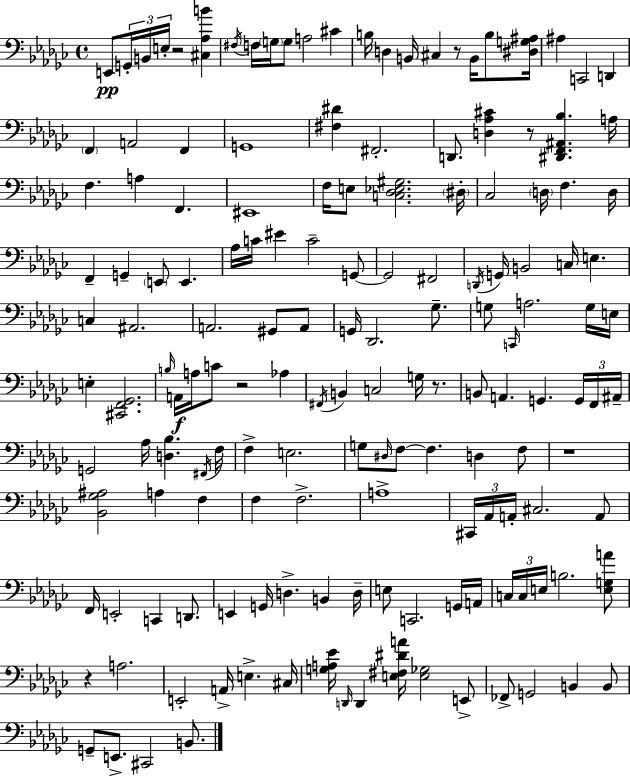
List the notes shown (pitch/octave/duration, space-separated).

E2/e 3(G2/s B2/s E3/s) R/h [C#3,Ab3,B4]/q {F#3/s} F3/s G3/s G3/e A3/h C#4/q B3/s D3/q B2/s C#3/q R/e B2/s B3/e [D#3,G3,A#3]/s A#3/q C2/h D2/q F2/q A2/h F2/q G2/w [F#3,D#4]/q F#2/h. D2/e. [D3,Ab3,C#4]/q R/e [D#2,F2,A#2,Bb3]/q. A3/s F3/q. A3/q F2/q. E#2/w F3/s E3/e [C3,Db3,Eb3,G#3]/h. D#3/s Cb3/h D3/s F3/q. D3/s F2/q G2/q E2/e E2/q. Ab3/s C4/s E#4/q C4/h G2/e G2/h F#2/h {D2/s} G2/s B2/h C3/s E3/q. C3/q A#2/h. A2/h. G#2/e A2/e G2/s Db2/h. Gb3/e. G3/e {C2/s} A3/h. G3/s E3/s E3/q [C#2,F2,Gb2]/h. {B3/s} A2/s A3/s C4/e R/h Ab3/q {F#2/s} B2/q C3/h G3/s R/e. B2/e A2/q. G2/q. 3(G2/s F2/s A#2/s) G2/h Ab3/s [D3,Bb3]/q. {F#2/s} F3/s F3/q E3/h. G3/e {D#3/s} F3/e F3/q. D3/q F3/e R/w [Bb2,Gb3,A#3]/h A3/q F3/q F3/q F3/h. A3/w 3(C#2/s Ab2/s A2/s) C#3/h. A2/e F2/s E2/h C2/q D2/e. E2/q G2/s D3/q. B2/q D3/s E3/e C2/h. G2/s A2/s 3(C3/s C3/s E3/s) B3/h. [E3,G3,A4]/e R/q A3/h. E2/h A2/s E3/q. C#3/s [G3,A3,Eb4]/s {D2/s} D2/q [E3,F#3,D#4,A4]/s [E3,Gb3]/h E2/e Fb2/e G2/h B2/q B2/e G2/e E2/e. C#2/h B2/e.